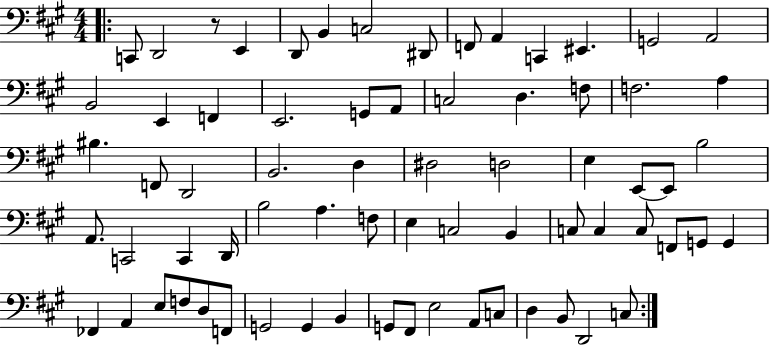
{
  \clef bass
  \numericTimeSignature
  \time 4/4
  \key a \major
  \repeat volta 2 { \bar ".|:" c,8 d,2 r8 e,4 | d,8 b,4 c2 dis,8 | f,8 a,4 c,4 eis,4. | g,2 a,2 | \break b,2 e,4 f,4 | e,2. g,8 a,8 | c2 d4. f8 | f2. a4 | \break bis4. f,8 d,2 | b,2. d4 | dis2 d2 | e4 e,8~ e,8 b2 | \break a,8. c,2 c,4 d,16 | b2 a4. f8 | e4 c2 b,4 | c8 c4 c8 f,8 g,8 g,4 | \break fes,4 a,4 e8 f8 d8 f,8 | g,2 g,4 b,4 | g,8 fis,8 e2 a,8 c8 | d4 b,8 d,2 c8 | \break }
}